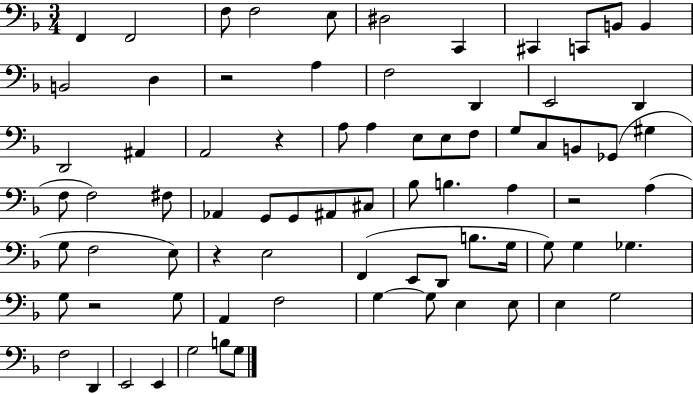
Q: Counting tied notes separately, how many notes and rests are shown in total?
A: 77